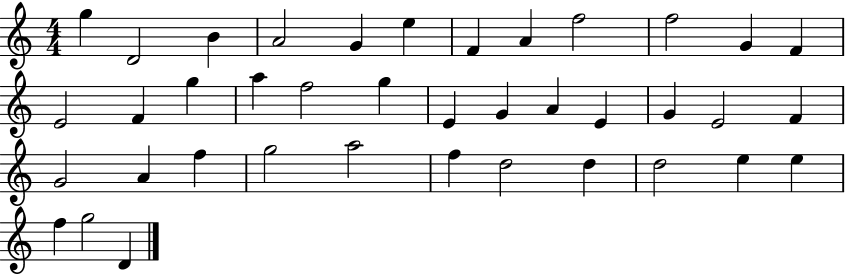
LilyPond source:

{
  \clef treble
  \numericTimeSignature
  \time 4/4
  \key c \major
  g''4 d'2 b'4 | a'2 g'4 e''4 | f'4 a'4 f''2 | f''2 g'4 f'4 | \break e'2 f'4 g''4 | a''4 f''2 g''4 | e'4 g'4 a'4 e'4 | g'4 e'2 f'4 | \break g'2 a'4 f''4 | g''2 a''2 | f''4 d''2 d''4 | d''2 e''4 e''4 | \break f''4 g''2 d'4 | \bar "|."
}